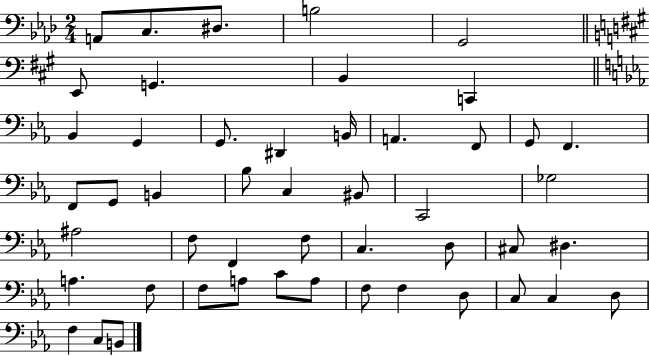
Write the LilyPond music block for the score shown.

{
  \clef bass
  \numericTimeSignature
  \time 2/4
  \key aes \major
  a,8 c8. dis8. | b2 | g,2 | \bar "||" \break \key a \major e,8 g,4. | b,4 c,4 | \bar "||" \break \key ees \major bes,4 g,4 | g,8. dis,4 b,16 | a,4. f,8 | g,8 f,4. | \break f,8 g,8 b,4 | bes8 c4 bis,8 | c,2 | ges2 | \break ais2 | f8 f,4 f8 | c4. d8 | cis8 dis4. | \break a4. f8 | f8 a8 c'8 a8 | f8 f4 d8 | c8 c4 d8 | \break f4 c8 b,8 | \bar "|."
}